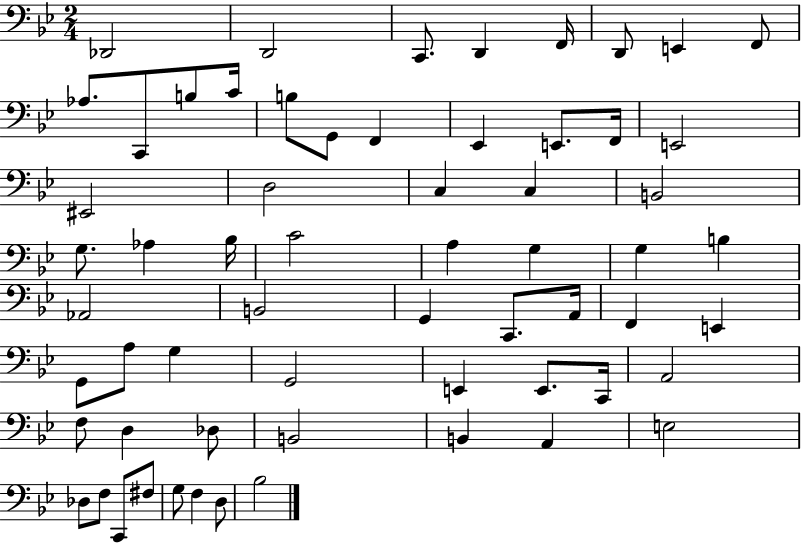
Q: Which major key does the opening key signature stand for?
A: Bb major